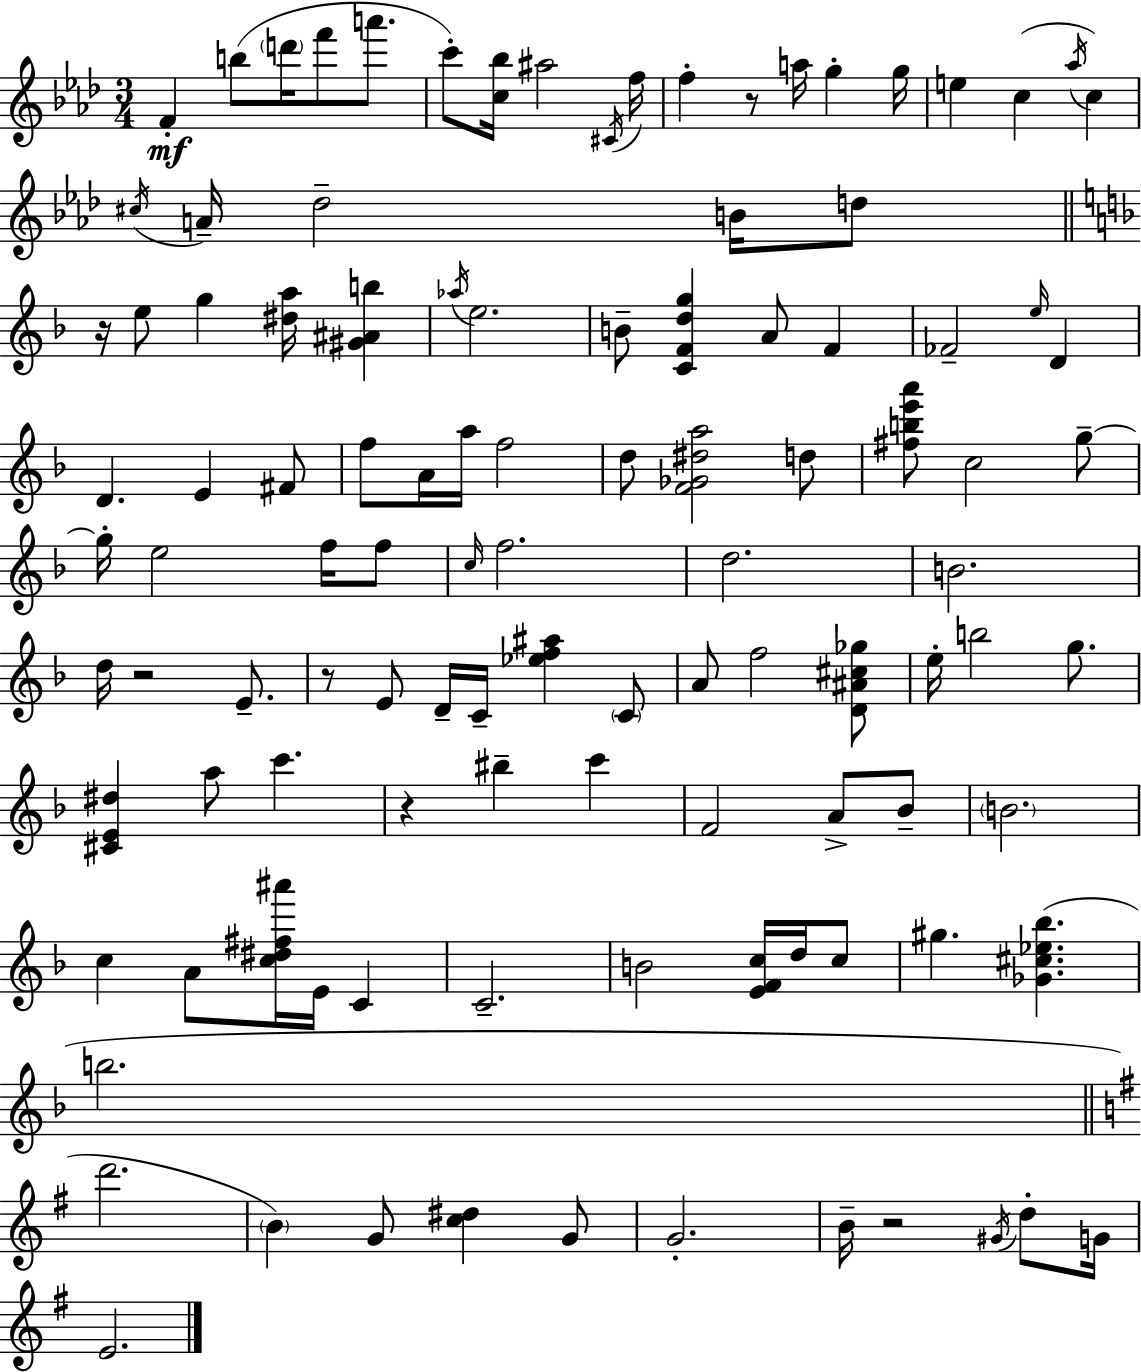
F4/q B5/e D6/s F6/e A6/e. C6/e [C5,Bb5]/s A#5/h {C#4/s} F5/s F5/q R/e A5/s G5/q G5/s E5/q C5/q {Ab5/s} C5/q {C#5/s} A4/s Db5/h B4/s D5/e R/s E5/e G5/q [D#5,A5]/s [G#4,A#4,B5]/q {Ab5/s} E5/h. B4/e [C4,F4,D5,G5]/q A4/e F4/q Fb4/h {E5/s} D4/q D4/q. E4/q F#4/e F5/e A4/s A5/s F5/h D5/e [F4,Gb4,D#5,A5]/h D5/e [F#5,B5,E6,A6]/e C5/h G5/e G5/s E5/h F5/s F5/e {C5/s} F5/h. D5/h. B4/h. D5/s R/h E4/e. R/e E4/e D4/s C4/s [Eb5,F5,A#5]/q C4/e A4/e F5/h [D4,A#4,C#5,Gb5]/e E5/s B5/h G5/e. [C#4,E4,D#5]/q A5/e C6/q. R/q B#5/q C6/q F4/h A4/e Bb4/e B4/h. C5/q A4/e [C5,D#5,F#5,A#6]/s E4/s C4/q C4/h. B4/h [E4,F4,C5]/s D5/s C5/e G#5/q. [Gb4,C#5,Eb5,Bb5]/q. B5/h. D6/h. B4/q G4/e [C5,D#5]/q G4/e G4/h. B4/s R/h {G#4/s} D5/e G4/s E4/h.